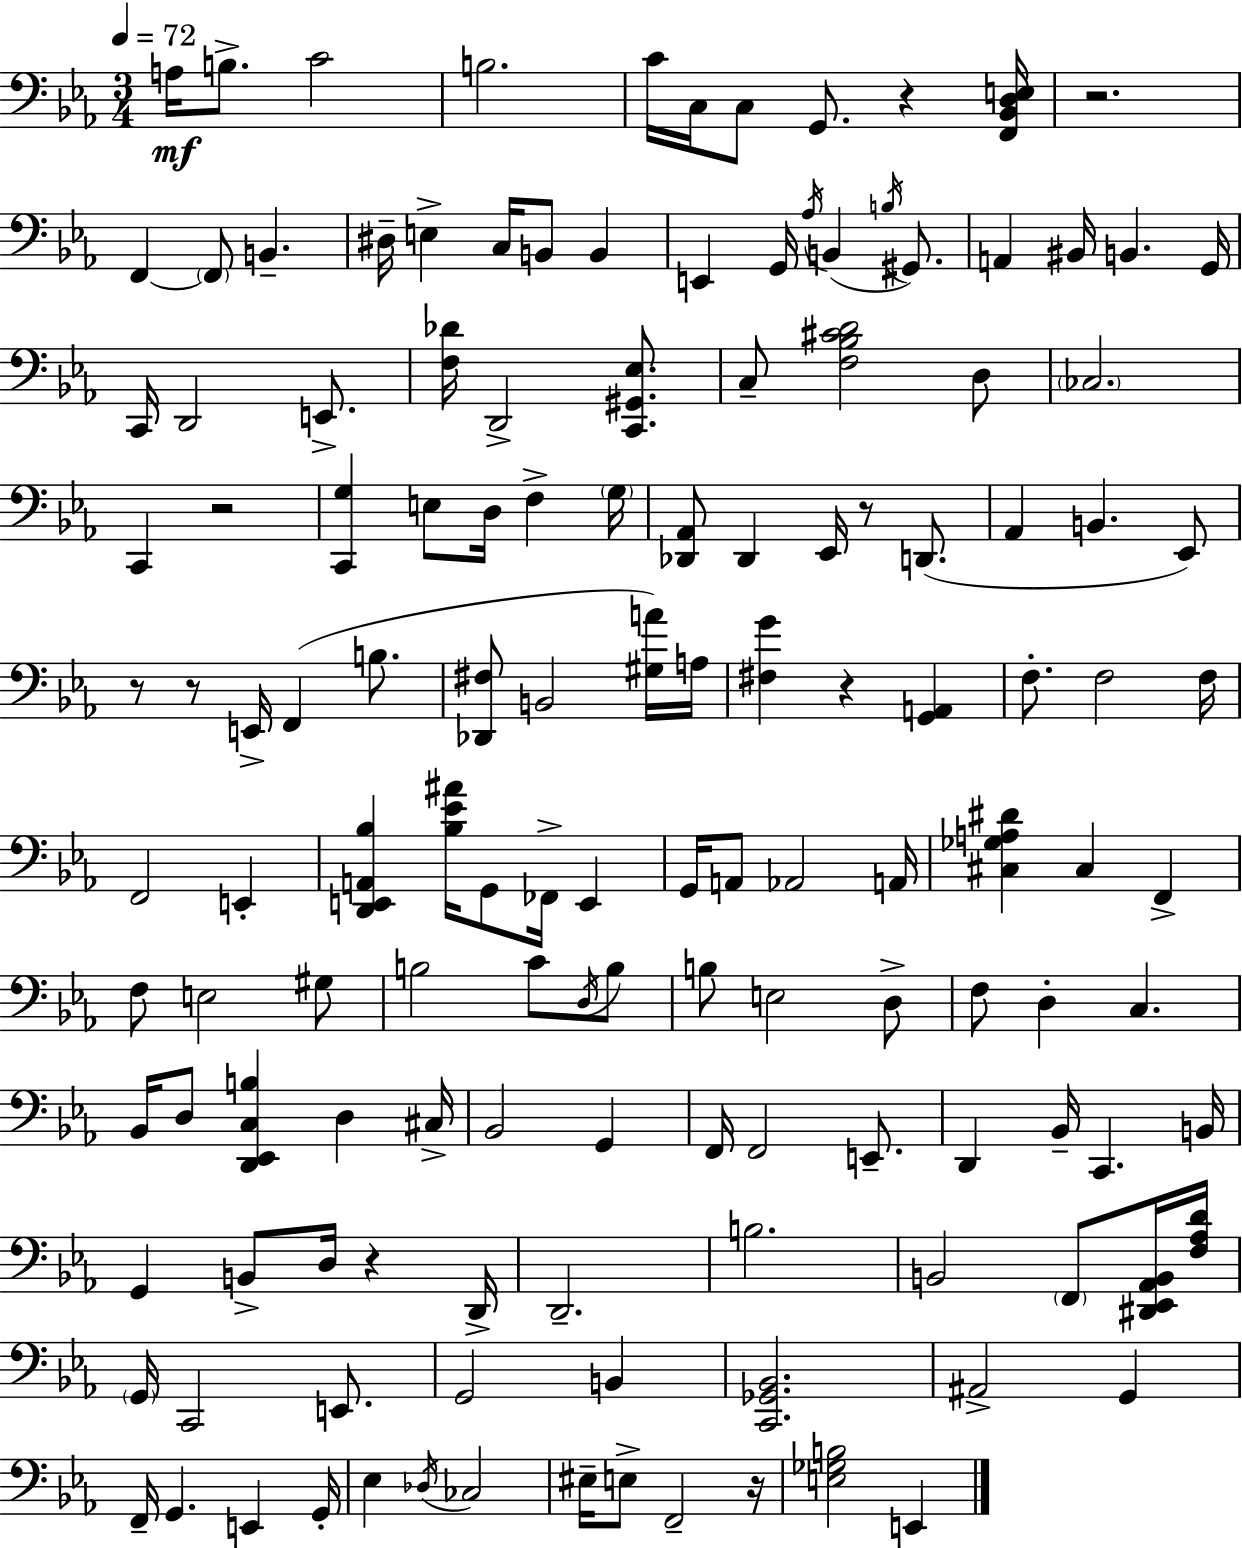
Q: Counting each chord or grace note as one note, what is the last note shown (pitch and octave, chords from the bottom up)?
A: E2